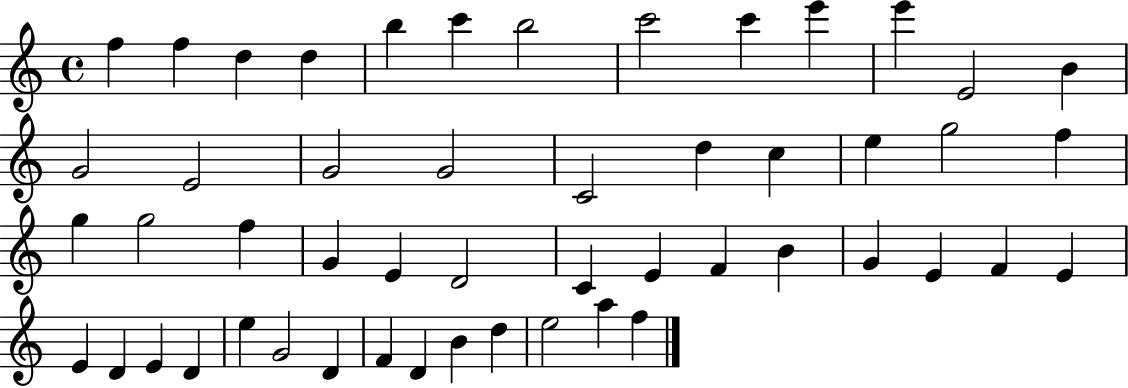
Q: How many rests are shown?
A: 0